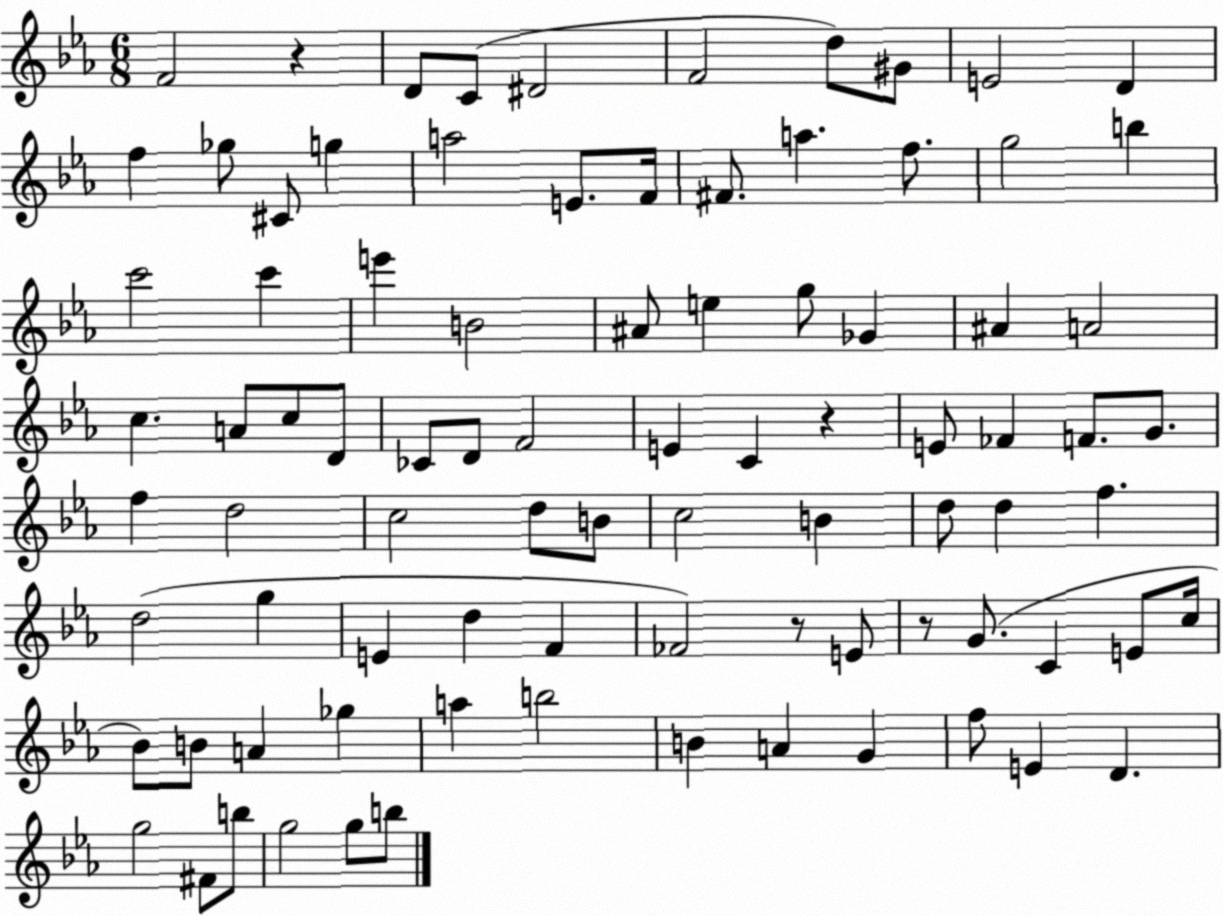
X:1
T:
M:6/8
L:1/8
K:Eb
F4 z2 | D (C ^D4 | F4 d) ^G | =E4 D2 |
f2 _g ^C =g2 | =a4 =E3/2 F/2 | ^F3/2 =a3 =f3/2 | g4 =b2 |
c'4 c'2 | =e'2 =B4 | ^A =e2 g _G2 | ^A2 =A4 |
c3 =A c D | _C D F4 | =E2 C2 z2 | =E _F2 =F3/2 G3/2 |
f2 d4 | c4 d =B | c4 =B2 | d d2 f3 |
(d4 g2 | =E2 d2 F2 | _F4) z =E | z (G3/2 C2 =E c/2 |
B) =B =A2 _g2 | =a2 =b4 | =B2 =A2 G2 | f =E2 D3 |
g4 ^F =b | g4 g =b |]